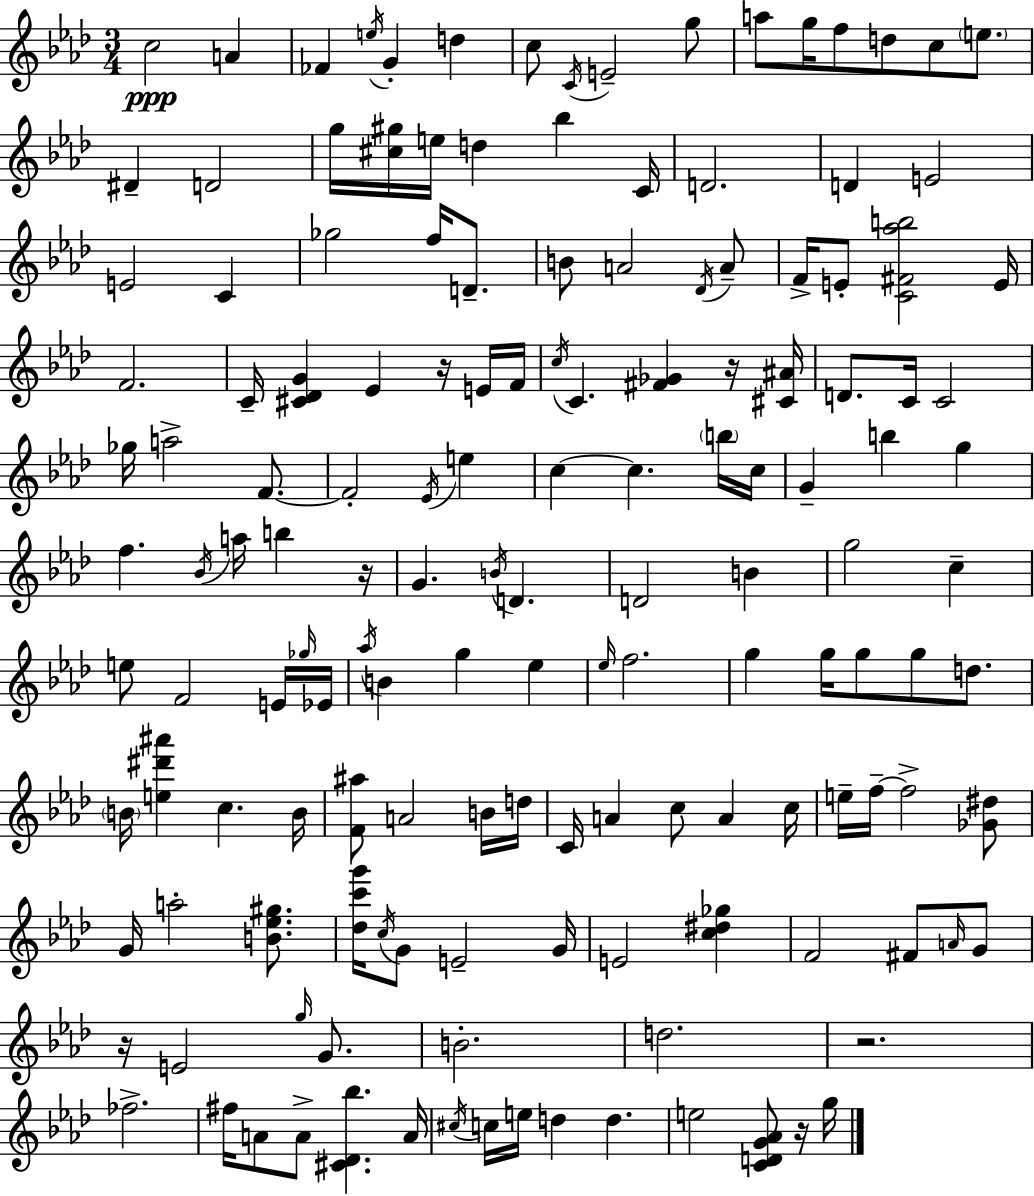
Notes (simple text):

C5/h A4/q Fb4/q {E5/s} G4/q D5/q C5/e {C4/s} E4/h G5/e A5/e G5/s F5/e D5/e C5/e E5/e. D#4/q D4/h G5/s [C#5,G#5]/s E5/s D5/q Bb5/q C4/s D4/h. D4/q E4/h E4/h C4/q Gb5/h F5/s D4/e. B4/e A4/h {Db4/s} A4/e F4/s E4/e [C4,F#4,Ab5,B5]/h E4/s F4/h. C4/s [C#4,Db4,G4]/q Eb4/q R/s E4/s F4/s {C5/s} C4/q. [F#4,Gb4]/q R/s [C#4,A#4]/s D4/e. C4/s C4/h Gb5/s A5/h F4/e. F4/h {Eb4/s} E5/q C5/q C5/q. B5/s C5/s G4/q B5/q G5/q F5/q. {Bb4/s} A5/s B5/q R/s G4/q. {B4/s} D4/q. D4/h B4/q G5/h C5/q E5/e F4/h E4/s {Gb5/s} Eb4/s {Ab5/s} B4/q G5/q Eb5/q {Eb5/s} F5/h. G5/q G5/s G5/e G5/e D5/e. B4/s [E5,D#6,A#6]/q C5/q. B4/s [F4,A#5]/e A4/h B4/s D5/s C4/s A4/q C5/e A4/q C5/s E5/s F5/s F5/h [Gb4,D#5]/e G4/s A5/h [B4,Eb5,G#5]/e. [Db5,C6,G6]/s {C5/s} G4/e E4/h G4/s E4/h [C5,D#5,Gb5]/q F4/h F#4/e {A4/s} G4/e R/s E4/h {G5/s} G4/e. B4/h. D5/h. R/h. Fb5/h. F#5/s A4/e A4/e [C#4,Db4,Bb5]/q. A4/s {C#5/s} C5/s E5/s D5/q D5/q. E5/h [C4,D4,G4,Ab4]/e R/s G5/s